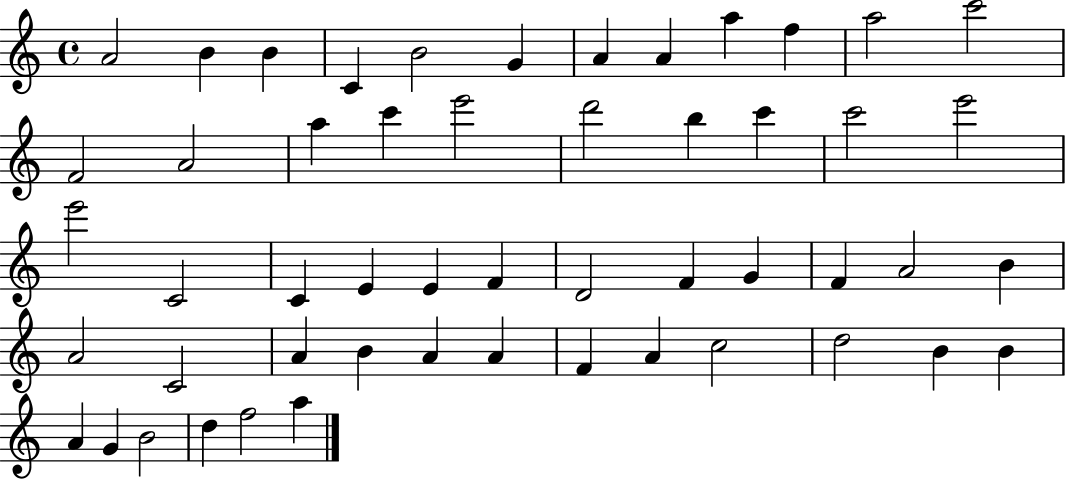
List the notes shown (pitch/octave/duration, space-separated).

A4/h B4/q B4/q C4/q B4/h G4/q A4/q A4/q A5/q F5/q A5/h C6/h F4/h A4/h A5/q C6/q E6/h D6/h B5/q C6/q C6/h E6/h E6/h C4/h C4/q E4/q E4/q F4/q D4/h F4/q G4/q F4/q A4/h B4/q A4/h C4/h A4/q B4/q A4/q A4/q F4/q A4/q C5/h D5/h B4/q B4/q A4/q G4/q B4/h D5/q F5/h A5/q